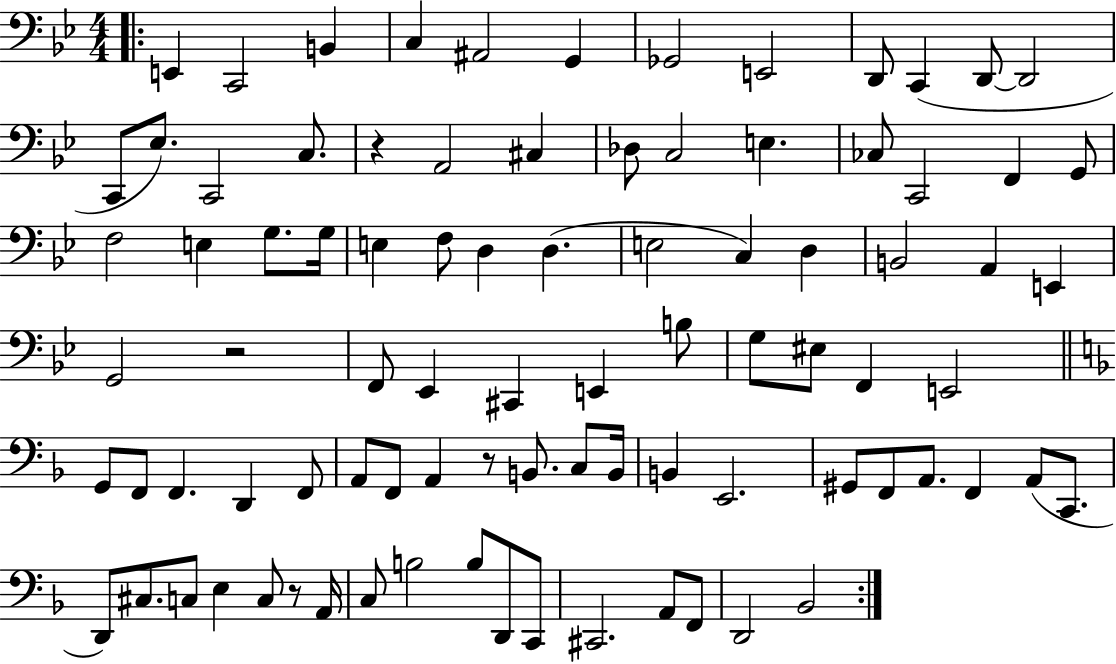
X:1
T:
M:4/4
L:1/8
K:Bb clef=bass
|: =E,,2 C,,4 =B,,2 | C,2 ^A,,4 G,,2 | _G,,4 =E,,4 | D,, (C,,2 D,,- D,,4 |
C,, E,3/2) C,,4 C,3/2 | z2 A,,4 ^C,2 | _D, C,4 =E,3 | _C, =C,,4 F,,2 G,, |
F,4 =E,2 G,3/2 G,/2 | =E,2 F, D,2 (D,3 | =E,4 C,2) D,2 | =B,,4 A,,2 =E,,2 |
G,,4 z4 | F,, E,,2 ^C,,2 =E,,2 =B, | G, ^E, F,,2 =E,,4 ||
K:Dm clef=bass
G,, F,, F,,3 D,,2 F,, | A,, F,, A,,2 z =B,,3/2 C, =B,,/2 | =B,,2 E,,6 | ^G,, F,, A,,3/2 F,,2 (A,, C,,3/2 |
D,,) ^C,3/2 =C, E,2 =C, z A,,/2 | C, =B,4 =B, D,, C,, | ^C,,6 A,, F,, | D,,4 B,,4 :|